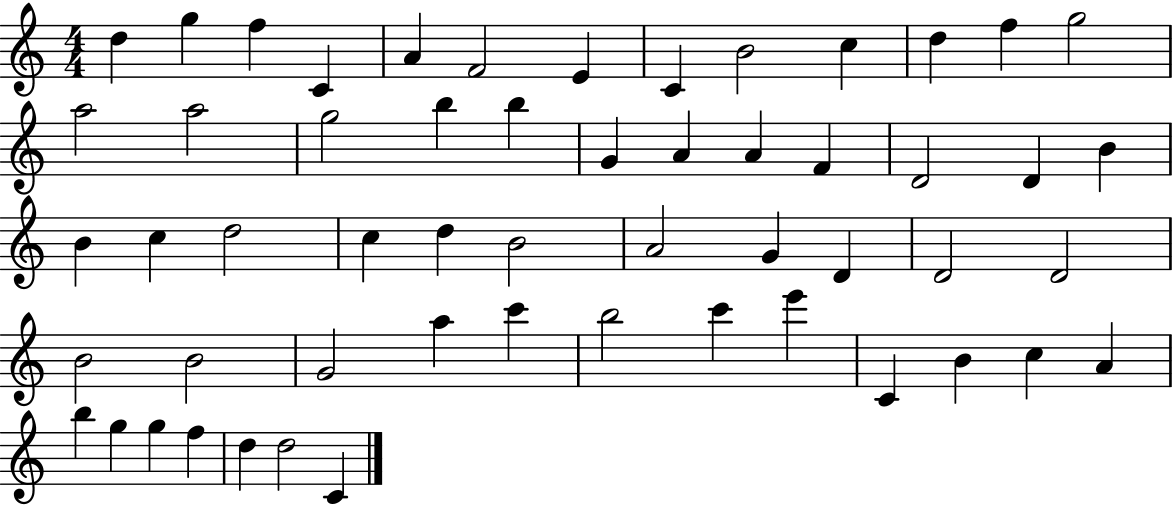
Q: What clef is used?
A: treble